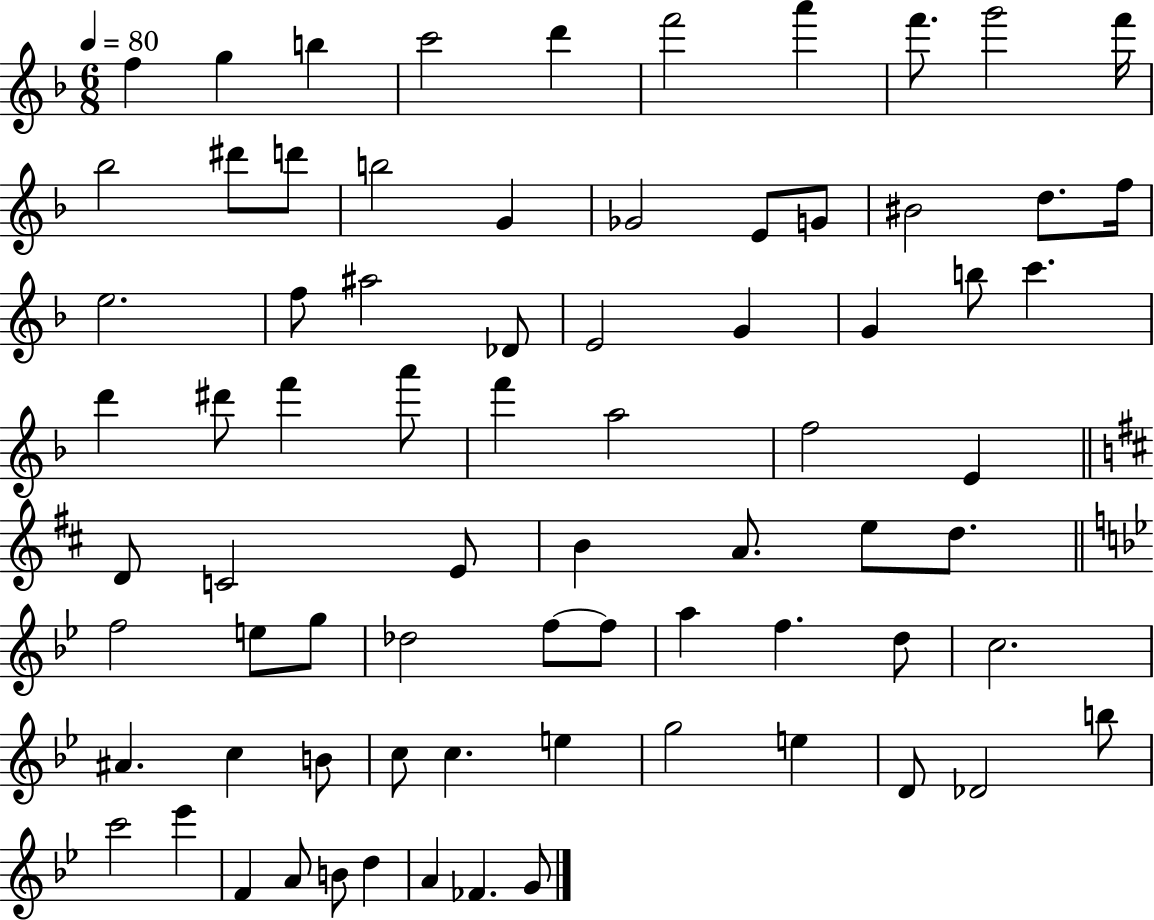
{
  \clef treble
  \numericTimeSignature
  \time 6/8
  \key f \major
  \tempo 4 = 80
  f''4 g''4 b''4 | c'''2 d'''4 | f'''2 a'''4 | f'''8. g'''2 f'''16 | \break bes''2 dis'''8 d'''8 | b''2 g'4 | ges'2 e'8 g'8 | bis'2 d''8. f''16 | \break e''2. | f''8 ais''2 des'8 | e'2 g'4 | g'4 b''8 c'''4. | \break d'''4 dis'''8 f'''4 a'''8 | f'''4 a''2 | f''2 e'4 | \bar "||" \break \key d \major d'8 c'2 e'8 | b'4 a'8. e''8 d''8. | \bar "||" \break \key bes \major f''2 e''8 g''8 | des''2 f''8~ f''8 | a''4 f''4. d''8 | c''2. | \break ais'4. c''4 b'8 | c''8 c''4. e''4 | g''2 e''4 | d'8 des'2 b''8 | \break c'''2 ees'''4 | f'4 a'8 b'8 d''4 | a'4 fes'4. g'8 | \bar "|."
}